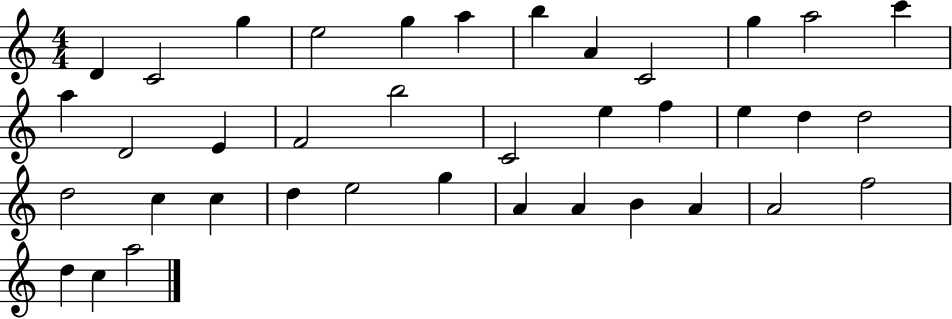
D4/q C4/h G5/q E5/h G5/q A5/q B5/q A4/q C4/h G5/q A5/h C6/q A5/q D4/h E4/q F4/h B5/h C4/h E5/q F5/q E5/q D5/q D5/h D5/h C5/q C5/q D5/q E5/h G5/q A4/q A4/q B4/q A4/q A4/h F5/h D5/q C5/q A5/h